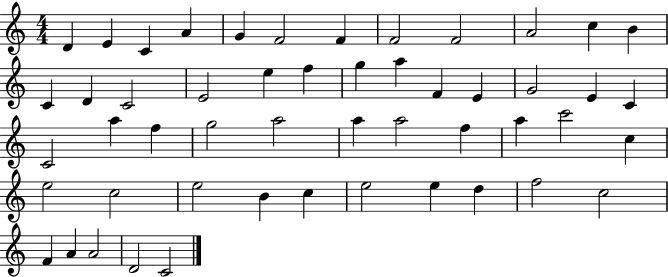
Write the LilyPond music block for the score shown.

{
  \clef treble
  \numericTimeSignature
  \time 4/4
  \key c \major
  d'4 e'4 c'4 a'4 | g'4 f'2 f'4 | f'2 f'2 | a'2 c''4 b'4 | \break c'4 d'4 c'2 | e'2 e''4 f''4 | g''4 a''4 f'4 e'4 | g'2 e'4 c'4 | \break c'2 a''4 f''4 | g''2 a''2 | a''4 a''2 f''4 | a''4 c'''2 c''4 | \break e''2 c''2 | e''2 b'4 c''4 | e''2 e''4 d''4 | f''2 c''2 | \break f'4 a'4 a'2 | d'2 c'2 | \bar "|."
}